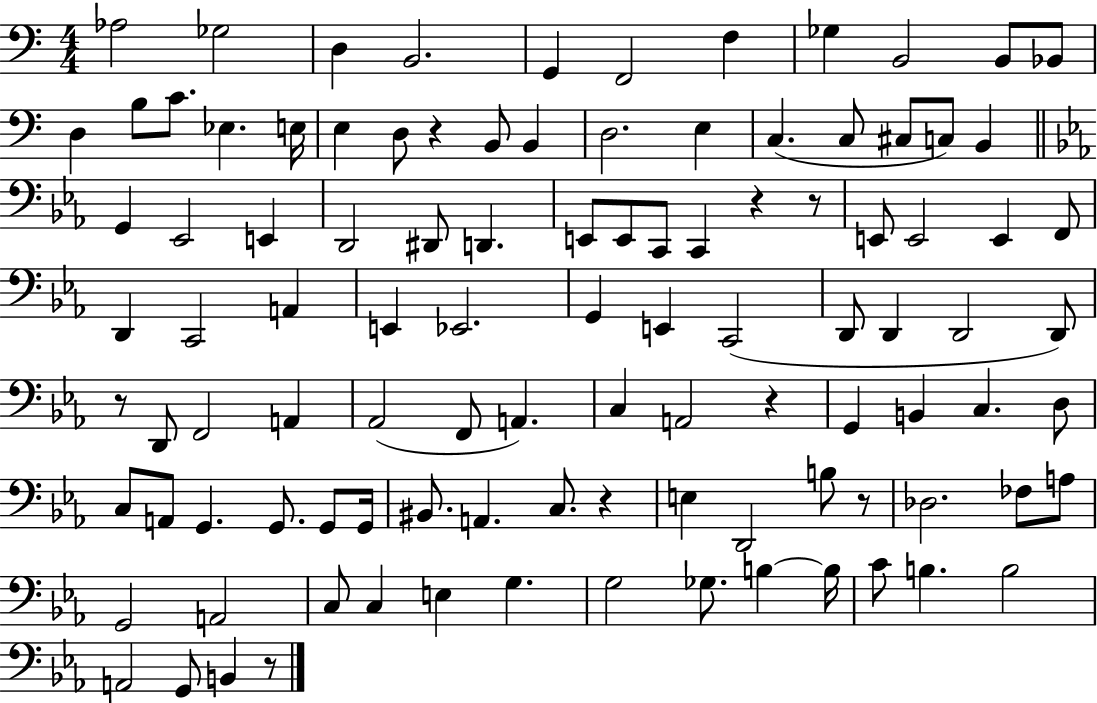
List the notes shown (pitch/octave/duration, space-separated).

Ab3/h Gb3/h D3/q B2/h. G2/q F2/h F3/q Gb3/q B2/h B2/e Bb2/e D3/q B3/e C4/e. Eb3/q. E3/s E3/q D3/e R/q B2/e B2/q D3/h. E3/q C3/q. C3/e C#3/e C3/e B2/q G2/q Eb2/h E2/q D2/h D#2/e D2/q. E2/e E2/e C2/e C2/q R/q R/e E2/e E2/h E2/q F2/e D2/q C2/h A2/q E2/q Eb2/h. G2/q E2/q C2/h D2/e D2/q D2/h D2/e R/e D2/e F2/h A2/q Ab2/h F2/e A2/q. C3/q A2/h R/q G2/q B2/q C3/q. D3/e C3/e A2/e G2/q. G2/e. G2/e G2/s B#2/e. A2/q. C3/e. R/q E3/q D2/h B3/e R/e Db3/h. Fb3/e A3/e G2/h A2/h C3/e C3/q E3/q G3/q. G3/h Gb3/e. B3/q B3/s C4/e B3/q. B3/h A2/h G2/e B2/q R/e